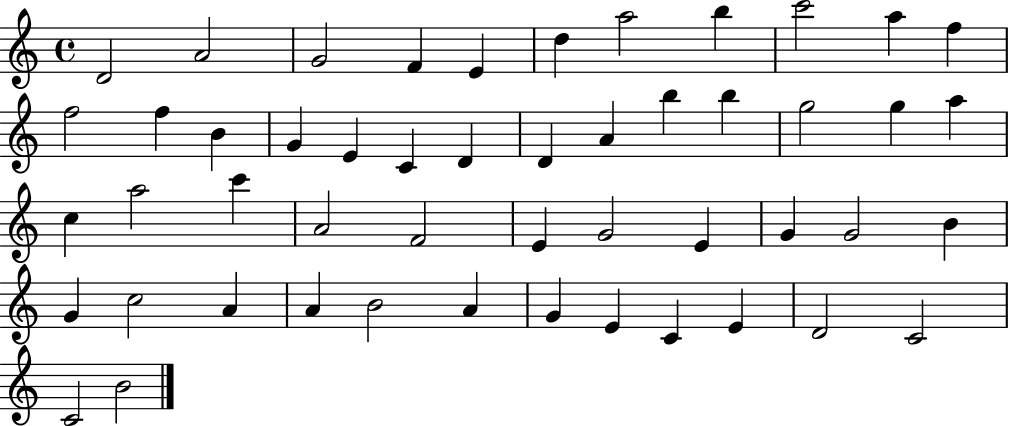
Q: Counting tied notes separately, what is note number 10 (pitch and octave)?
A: A5